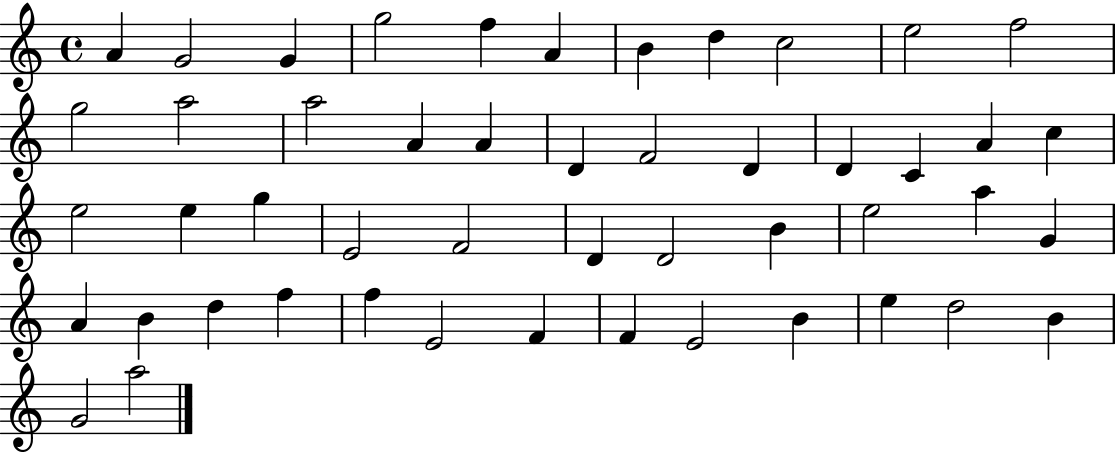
A4/q G4/h G4/q G5/h F5/q A4/q B4/q D5/q C5/h E5/h F5/h G5/h A5/h A5/h A4/q A4/q D4/q F4/h D4/q D4/q C4/q A4/q C5/q E5/h E5/q G5/q E4/h F4/h D4/q D4/h B4/q E5/h A5/q G4/q A4/q B4/q D5/q F5/q F5/q E4/h F4/q F4/q E4/h B4/q E5/q D5/h B4/q G4/h A5/h